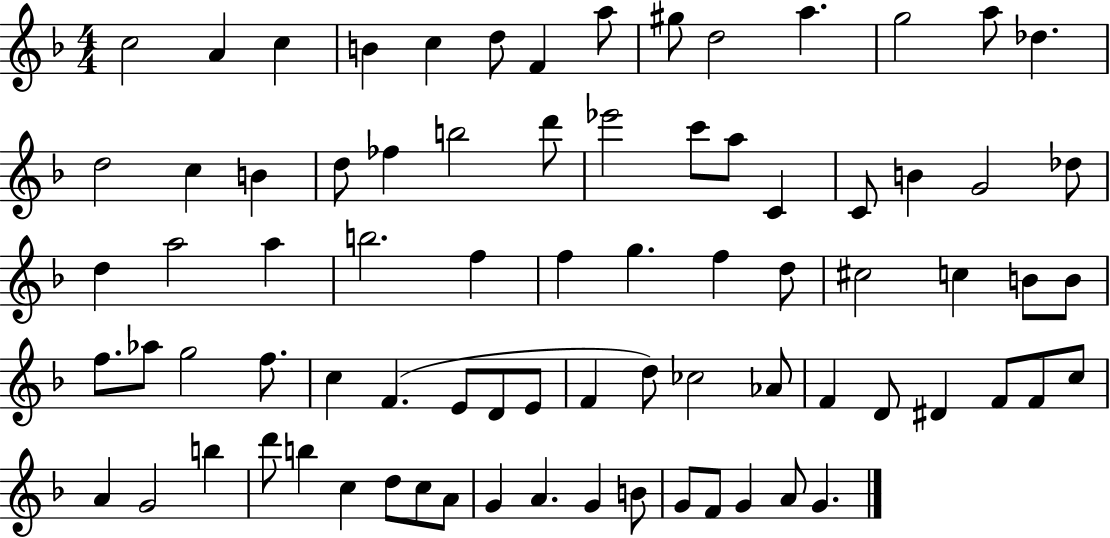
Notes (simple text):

C5/h A4/q C5/q B4/q C5/q D5/e F4/q A5/e G#5/e D5/h A5/q. G5/h A5/e Db5/q. D5/h C5/q B4/q D5/e Fb5/q B5/h D6/e Eb6/h C6/e A5/e C4/q C4/e B4/q G4/h Db5/e D5/q A5/h A5/q B5/h. F5/q F5/q G5/q. F5/q D5/e C#5/h C5/q B4/e B4/e F5/e. Ab5/e G5/h F5/e. C5/q F4/q. E4/e D4/e E4/e F4/q D5/e Cb5/h Ab4/e F4/q D4/e D#4/q F4/e F4/e C5/e A4/q G4/h B5/q D6/e B5/q C5/q D5/e C5/e A4/e G4/q A4/q. G4/q B4/e G4/e F4/e G4/q A4/e G4/q.